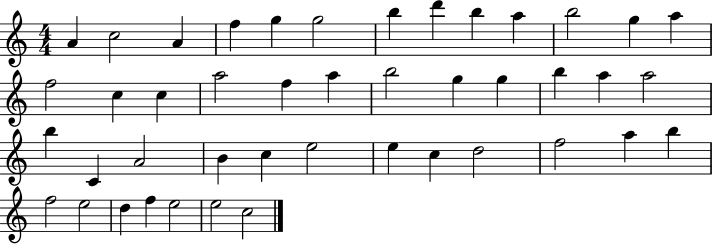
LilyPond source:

{
  \clef treble
  \numericTimeSignature
  \time 4/4
  \key c \major
  a'4 c''2 a'4 | f''4 g''4 g''2 | b''4 d'''4 b''4 a''4 | b''2 g''4 a''4 | \break f''2 c''4 c''4 | a''2 f''4 a''4 | b''2 g''4 g''4 | b''4 a''4 a''2 | \break b''4 c'4 a'2 | b'4 c''4 e''2 | e''4 c''4 d''2 | f''2 a''4 b''4 | \break f''2 e''2 | d''4 f''4 e''2 | e''2 c''2 | \bar "|."
}